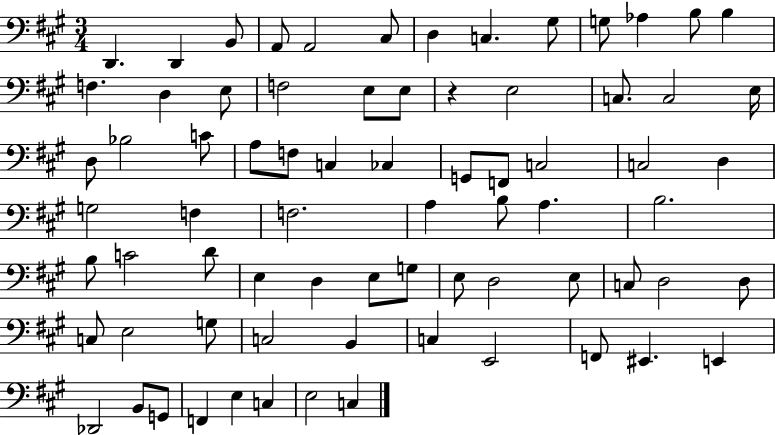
{
  \clef bass
  \numericTimeSignature
  \time 3/4
  \key a \major
  d,4. d,4 b,8 | a,8 a,2 cis8 | d4 c4. gis8 | g8 aes4 b8 b4 | \break f4. d4 e8 | f2 e8 e8 | r4 e2 | c8. c2 e16 | \break d8 bes2 c'8 | a8 f8 c4 ces4 | g,8 f,8 c2 | c2 d4 | \break g2 f4 | f2. | a4 b8 a4. | b2. | \break b8 c'2 d'8 | e4 d4 e8 g8 | e8 d2 e8 | c8 d2 d8 | \break c8 e2 g8 | c2 b,4 | c4 e,2 | f,8 eis,4. e,4 | \break des,2 b,8 g,8 | f,4 e4 c4 | e2 c4 | \bar "|."
}